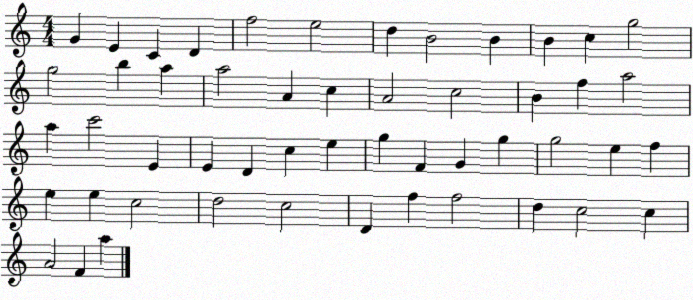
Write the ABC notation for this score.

X:1
T:
M:4/4
L:1/8
K:C
G2 E2 C2 D2 | f4 e4 | d2 B4 B2 | B2 c2 g4 |
g4 b2 a2 | a4 A2 c2 | A4 c4 | B2 f2 a4 |
a2 c'4 E2 | E2 D2 c2 e2 | g2 F2 G2 g2 | g4 e2 f2 |
e2 e2 c4 | d4 c4 | D2 f2 f4 | d2 c4 c2 |
A4 F2 a2 |]